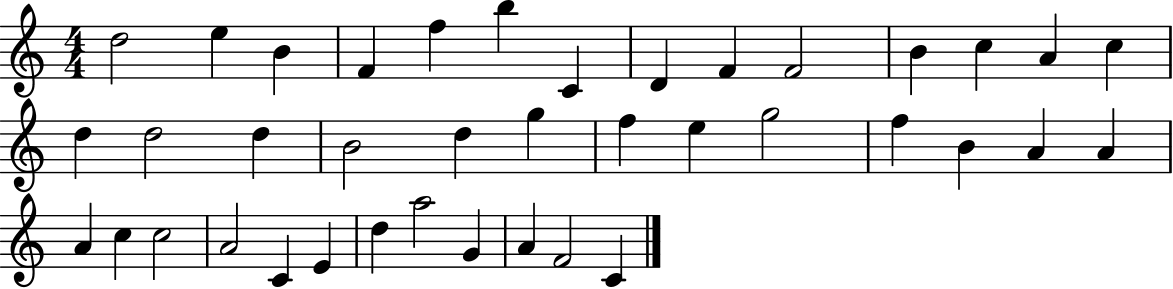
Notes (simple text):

D5/h E5/q B4/q F4/q F5/q B5/q C4/q D4/q F4/q F4/h B4/q C5/q A4/q C5/q D5/q D5/h D5/q B4/h D5/q G5/q F5/q E5/q G5/h F5/q B4/q A4/q A4/q A4/q C5/q C5/h A4/h C4/q E4/q D5/q A5/h G4/q A4/q F4/h C4/q